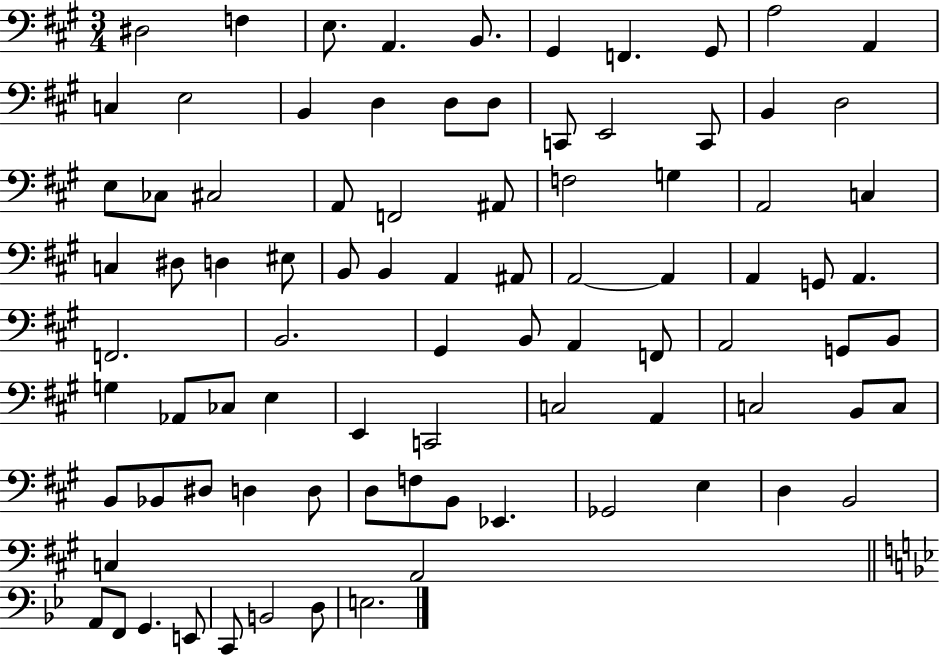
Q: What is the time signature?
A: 3/4